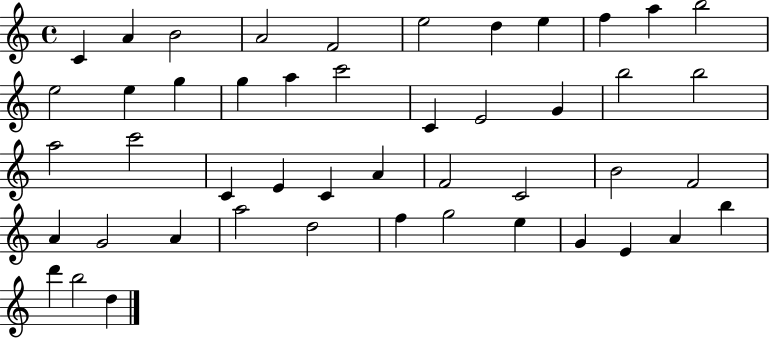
C4/q A4/q B4/h A4/h F4/h E5/h D5/q E5/q F5/q A5/q B5/h E5/h E5/q G5/q G5/q A5/q C6/h C4/q E4/h G4/q B5/h B5/h A5/h C6/h C4/q E4/q C4/q A4/q F4/h C4/h B4/h F4/h A4/q G4/h A4/q A5/h D5/h F5/q G5/h E5/q G4/q E4/q A4/q B5/q D6/q B5/h D5/q